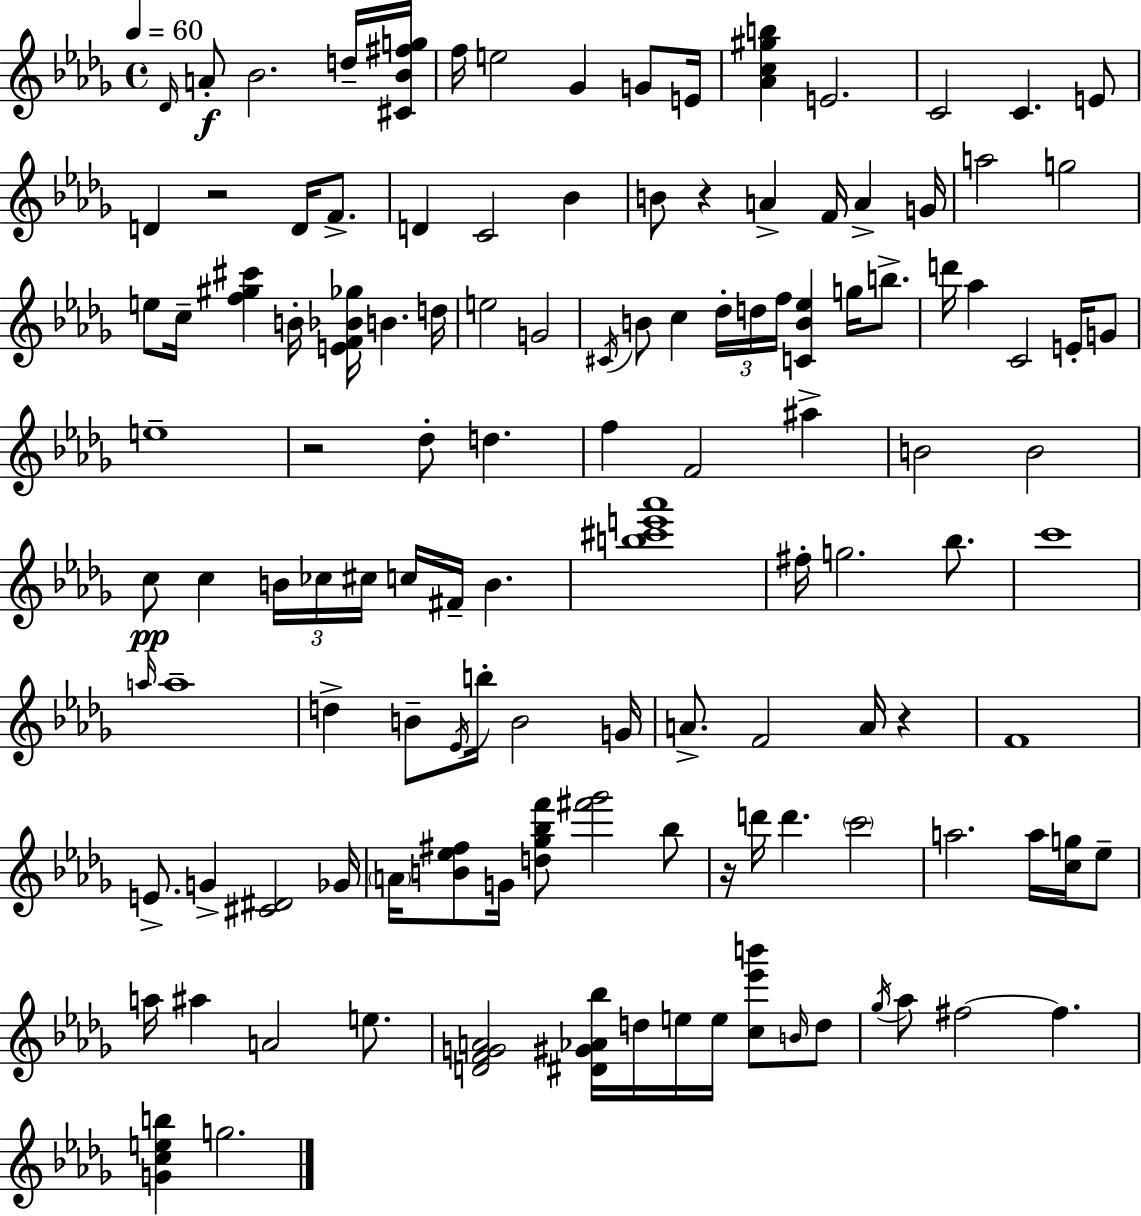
{
  \clef treble
  \time 4/4
  \defaultTimeSignature
  \key bes \minor
  \tempo 4 = 60
  \grace { des'16 }\f a'8-. bes'2. d''16-- <cis' bes' fis'' g''>16 | f''16 e''2 ges'4 g'8 e'16 | <aes' c'' gis'' b''>4 e'2. | c'2 c'4. e'8 | \break d'4 r2 d'16 f'8.-> | d'4 c'2 bes'4 | b'8 r4 a'4-> f'16 a'4-> g'16 | a''2 g''2 | \break e''8 c''16-- <f'' gis'' cis'''>4 b'16-. <e' f' bes' ges''>16 b'4. d''16 | e''2 g'2 | \acciaccatura { cis'16 } b'8 c''4 \tuplet 3/2 { des''16-. d''16 f''16 } <c' b' ees''>4 g''16 b''8.-> | d'''16 aes''4 c'2 e'16-. g'8 | \break e''1-- | r2 des''8-. d''4. | f''4 f'2 ais''4-> | b'2 b'2 | \break c''8\pp c''4 \tuplet 3/2 { b'16 ces''16 cis''16 } c''16 fis'16-- b'4. | <b'' cis''' e''' aes'''>1 | fis''16-. g''2. bes''8. | c'''1 | \break \grace { a''16 } a''1-- | d''4-> b'8-- \acciaccatura { ees'16 } b''16-. b'2 g'16 | a'8.-> f'2 a'16 r4 | f'1 | \break e'8.-> g'4-> <cis' dis'>2 ges'16 | \parenthesize a'16 <b' ees'' fis''>8 g'16 <d'' ges'' bes'' f'''>8 <fis''' ges'''>2 bes''8 | r16 d'''16 d'''4. \parenthesize c'''2 | a''2. a''16 <c'' g''>16 ees''8-- | \break a''16 ais''4 a'2 e''8. | <d' f' g' a'>2 <dis' gis' aes' bes''>16 d''16 e''16 e''16 <c'' ees''' b'''>8 \grace { b'16 } d''8 | \acciaccatura { ges''16 } aes''8 fis''2~ fis''4. | <g' c'' e'' b''>4 g''2. | \break \bar "|."
}